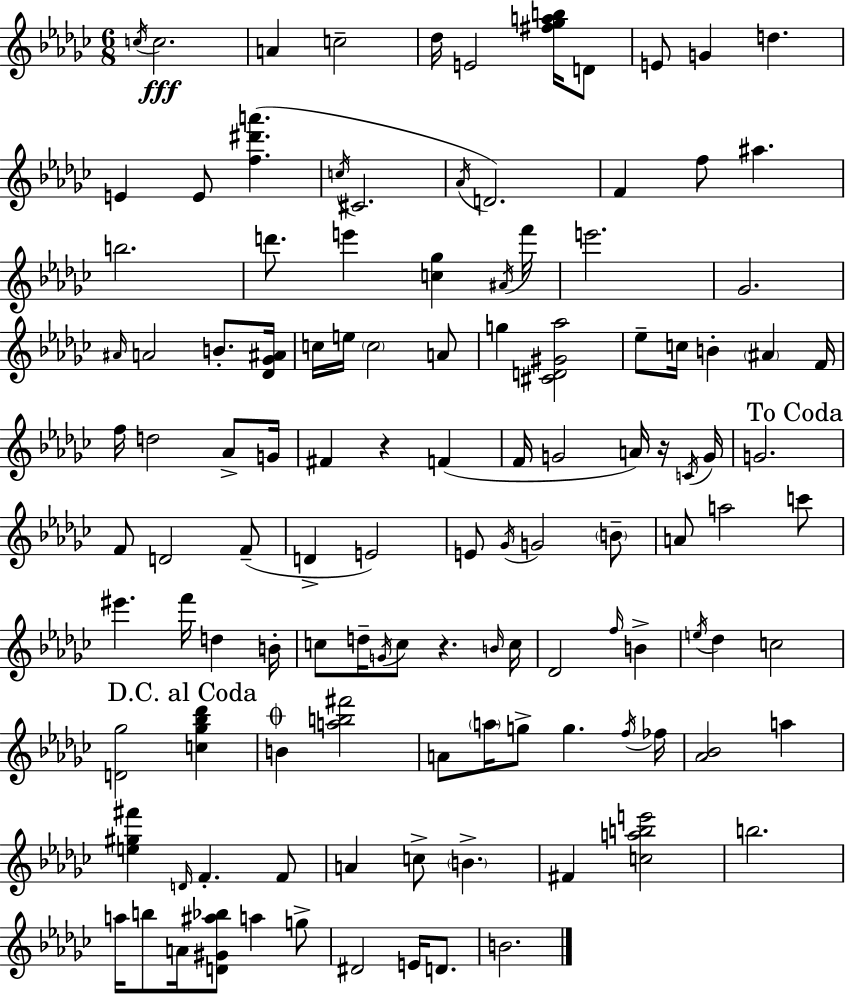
{C5/s} C5/h. A4/q C5/h Db5/s E4/h [F#5,Gb5,A5,B5]/s D4/e E4/e G4/q D5/q. E4/q E4/e [F5,D#6,A6]/q. {C5/s} C#4/h. {Ab4/s} D4/h. F4/q F5/e A#5/q. B5/h. D6/e. E6/q [C5,Gb5]/q {A#4/s} F6/s E6/h. Gb4/h. {A#4/s} A4/h B4/e. [Db4,Gb4,A#4]/s C5/s E5/s C5/h A4/e G5/q [C#4,D4,G#4,Ab5]/h Eb5/e C5/s B4/q A#4/q F4/s F5/s D5/h Ab4/e G4/s F#4/q R/q F4/q F4/s G4/h A4/s R/s {C4/s} G4/s G4/h. F4/e D4/h F4/e D4/q E4/h E4/e {Gb4/s} G4/h B4/e A4/e A5/h C6/e E#6/q. F6/s D5/q B4/s C5/e D5/s {G4/s} C5/e R/q. {B4/s} C5/s Db4/h {F5/s} B4/q {E5/s} Db5/q C5/h [D4,Gb5]/h [C5,Gb5,Bb5,Db6]/q B4/q [A5,B5,F#6]/h A4/e A5/s G5/e G5/q. {F5/s} Fb5/s [Ab4,Bb4]/h A5/q [E5,G#5,F#6]/q {D4/s} F4/q. F4/e A4/q C5/e B4/q. F#4/q [C5,A5,B5,E6]/h B5/h. A5/s B5/e A4/s [D4,G#4,A#5,Bb5]/e A5/q G5/e D#4/h E4/s D4/e. B4/h.